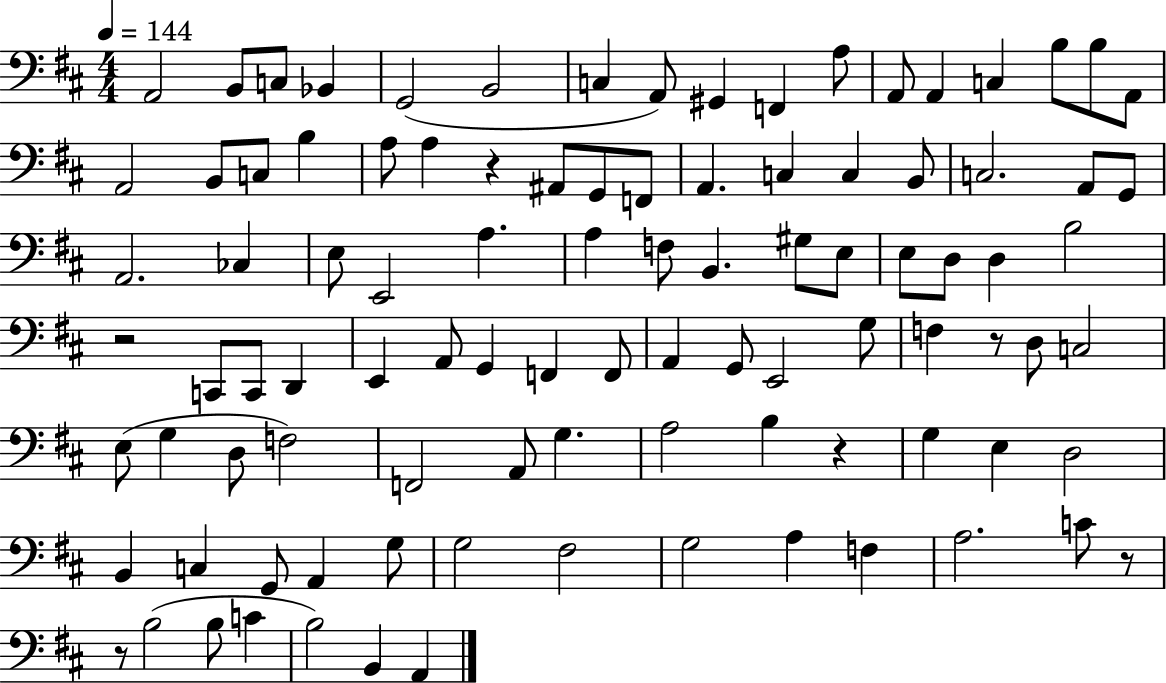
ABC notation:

X:1
T:
M:4/4
L:1/8
Q:1/4=144
K:D clef=bass
A,,4 B,, =C, _B,,2 | (G,,4 B,,4 | =C,2 A,,) ^G,,2 =F,,2 A, | A,, A,,2 =C,2 B, B, A,, |
A,,4 B,, =C, B,2 | A, A,2 z2 ^A,, G,, =F,, | A,,3 =C,2 =C,2 B,, | =C,6 A,, G,, |
A,,6 _C,2 | E, E,,4 A,3 | A,2 =F, B,,3 ^G, E, | E, D, D,2 B,4 |
z4 =C,, =C,, D,,2 | E,,2 A,, G,,2 =F,,2 =F,, | A,,2 G,, E,,4 G, | =F,2 z D, =C,4 |
(E, G,2 D, =F,4) | =F,,4 A,, G,3 | A,4 B,2 z2 | G,2 E,2 D,4 |
B,,2 =C,2 G,, A,,2 G, | G,4 F,4 | G,4 A,2 =F,2 | A,6 =C z |
z (B,4 B, =C2 | B,4) B,,2 A,,2 |]